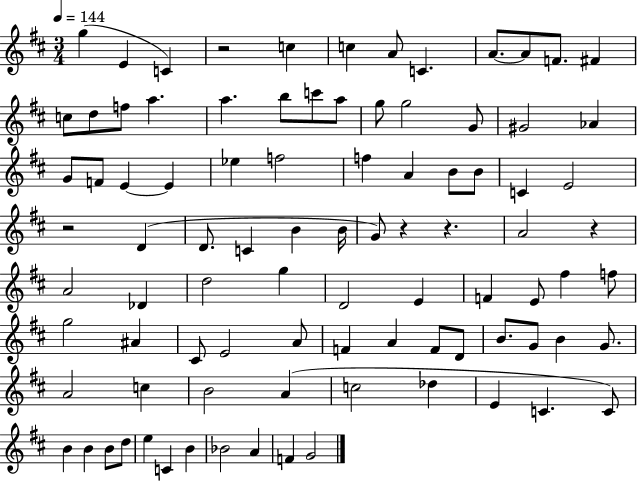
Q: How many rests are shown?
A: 5